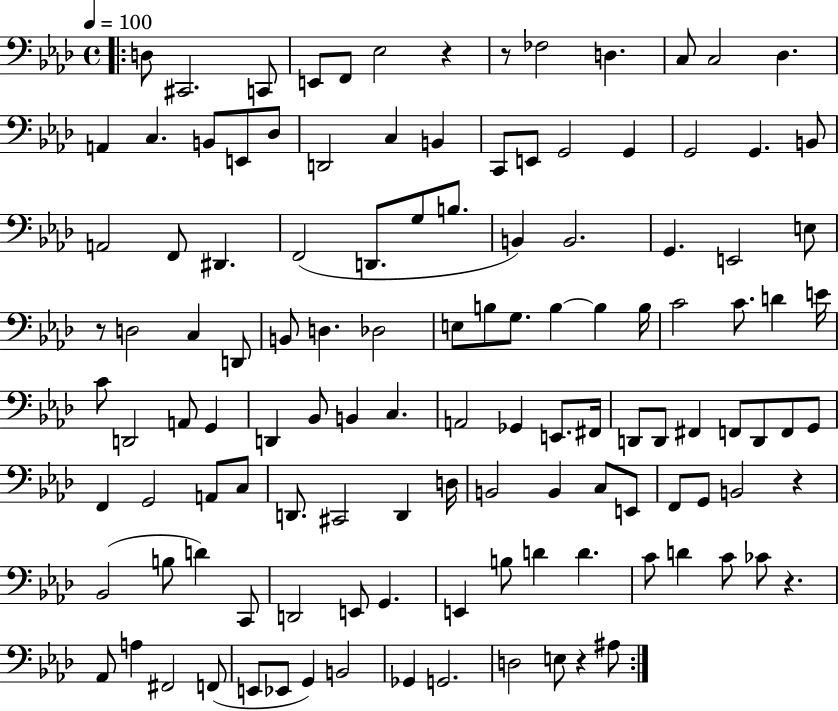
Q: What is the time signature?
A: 4/4